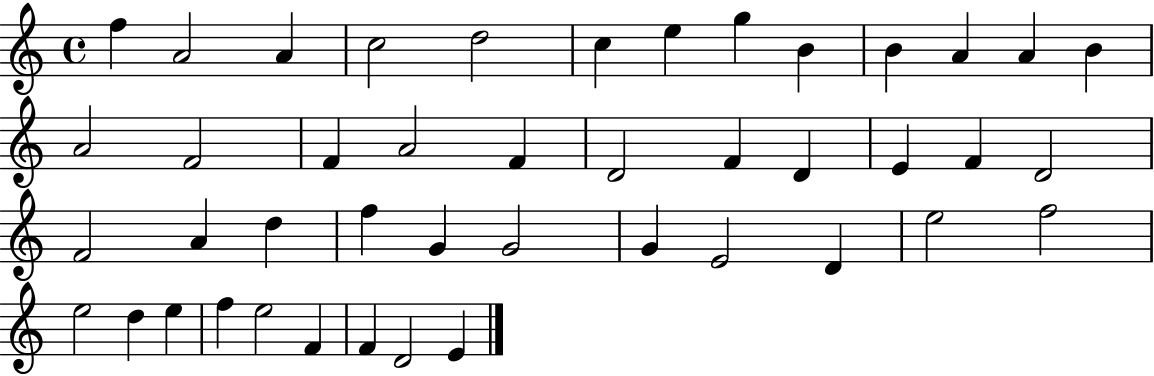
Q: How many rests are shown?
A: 0